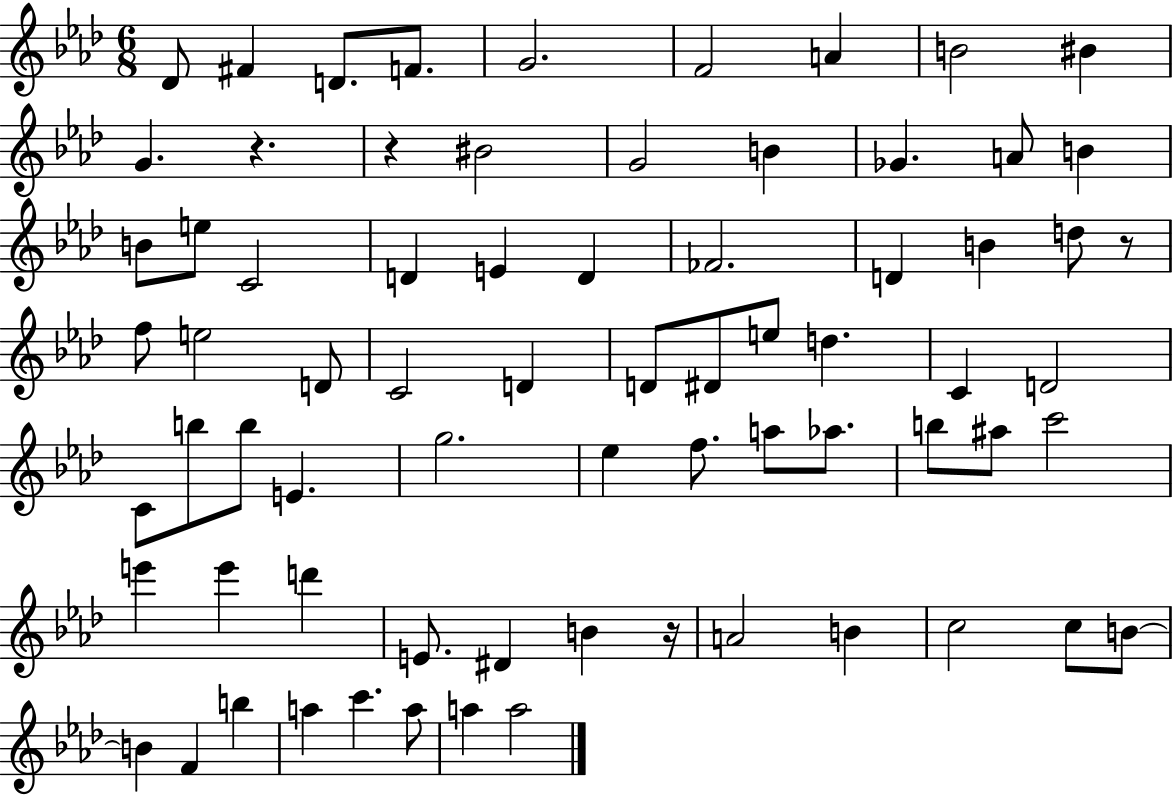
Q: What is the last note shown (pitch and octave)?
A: A5